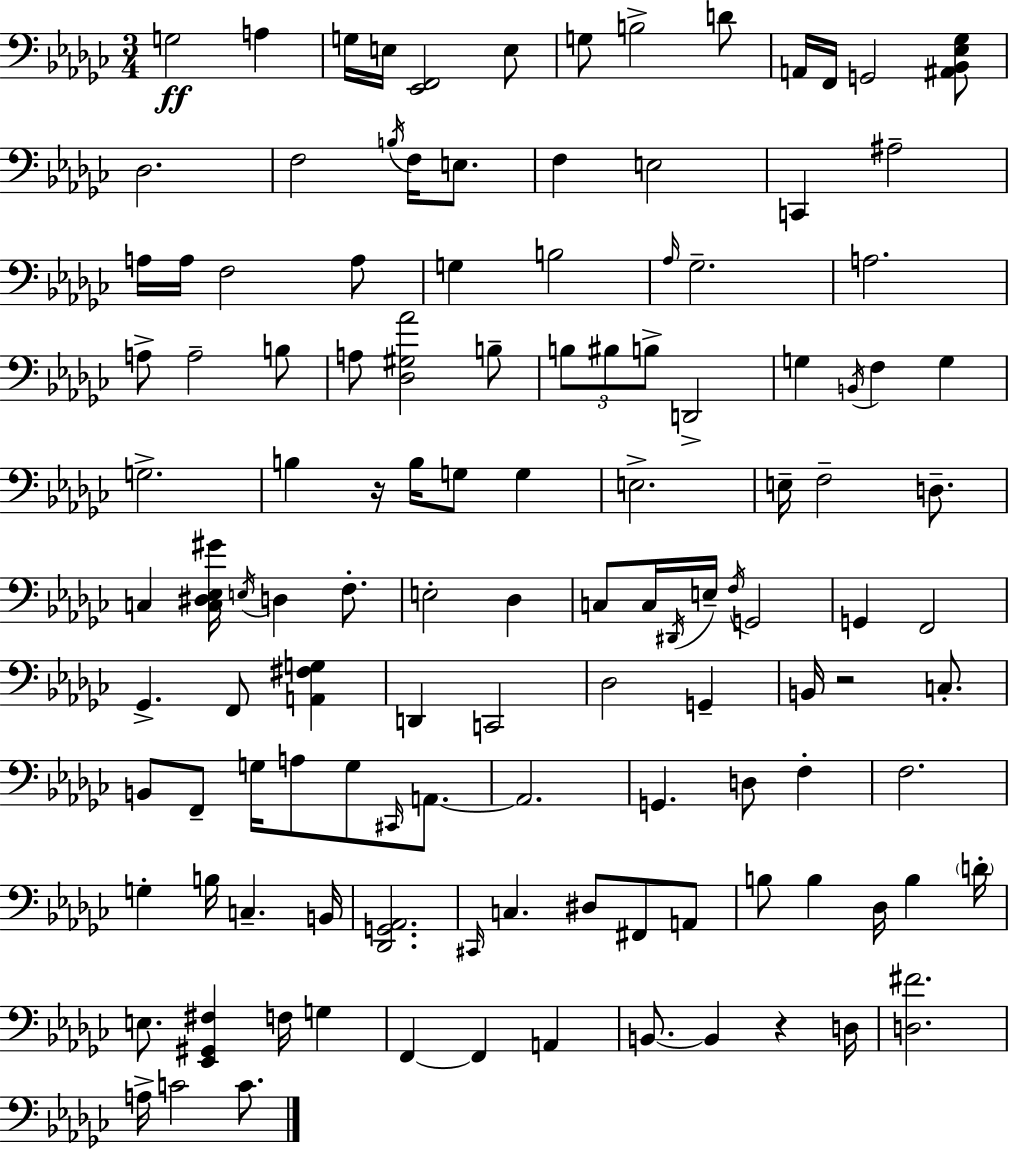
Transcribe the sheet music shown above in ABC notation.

X:1
T:
M:3/4
L:1/8
K:Ebm clef=bass
!ff!=G,4 =A,2 | =G,/2 =E,/2 [_E,,F,,]4 =E, | =G, !accent!=B,4 =D | =A,,/2 F,,/2 =G,,4 [^A,,B,,E,_G,] |
D,6 | F,4 {/=B,/2} F,/2 =E,3/2 | F,2 =E,4 | =C,,2 !tenuto!^A,4 |
=A,/2 =A,/2 F,4 =A, | =G,2 =B,4 | {A,/2} !tenuto!G,6 | =A,6 |
!accent!=A, !tenuto!=A,4 =B, | =A, [D,^G,_A]4 !tenuto!=B, | (3=B, ^B, !accent!=B, !accent!=D,,4 | =G,2 {/=B,,/2} F,2 =G,2 |
!accent!=G,6 | =B,2 z/2 =B,/2 =G, =G,2 | !accent!=E,6 | !tenuto!=E,/2 !tenuto!F,4 !tenuto!=D,3/2 |
=C,2 [=C,^D,E,^G]/2 {/=E,/2} =D,2 .F,3/2 | .=E,4 D,2 | =C, =C,/2 {/^D,,/2} !tenuto!=E,/2 {/F,/2} =G,,4 | =G,,2 F,,4 |
!accent!G,,3 F,, [=A,,^F,=G,]2 | =D,,2 =C,,4 | D,4 !tenuto!=G,,2 | =B,,/2 z4 .=C,3/2 |
=B,, !tenuto!F,, =G,/2 =A, =G, {^C,,/2} =A,,3/2- | =A,,6 | =G,,3 =D, .F,2 | F,6 |
.=G,2 =B,/2 !tenuto!=C,3 =B,,/2 | [D,,=G,,A,,]6 | {^C,,/2} =C,3 ^D, ^F,, =A,, | =B, =B,2 D,/2 =B,2 .=D/2 |
=E,3/2 [_E,,^G,,^F,]2 =F,/2 =G,2 | F,,2- F,,2 =A,,2 | =B,,3/2- =B,,2 z2 =D,/2 | [=D,^F]6 |
!accent!=A,/2 =C4 =C3/2 |]